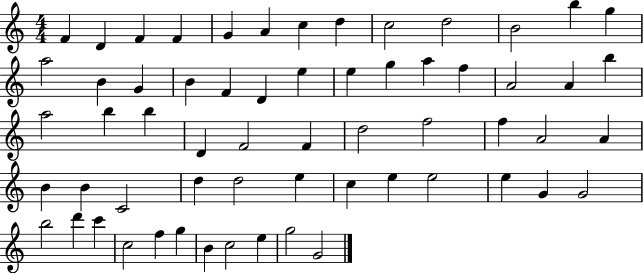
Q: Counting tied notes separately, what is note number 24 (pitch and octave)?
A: F5